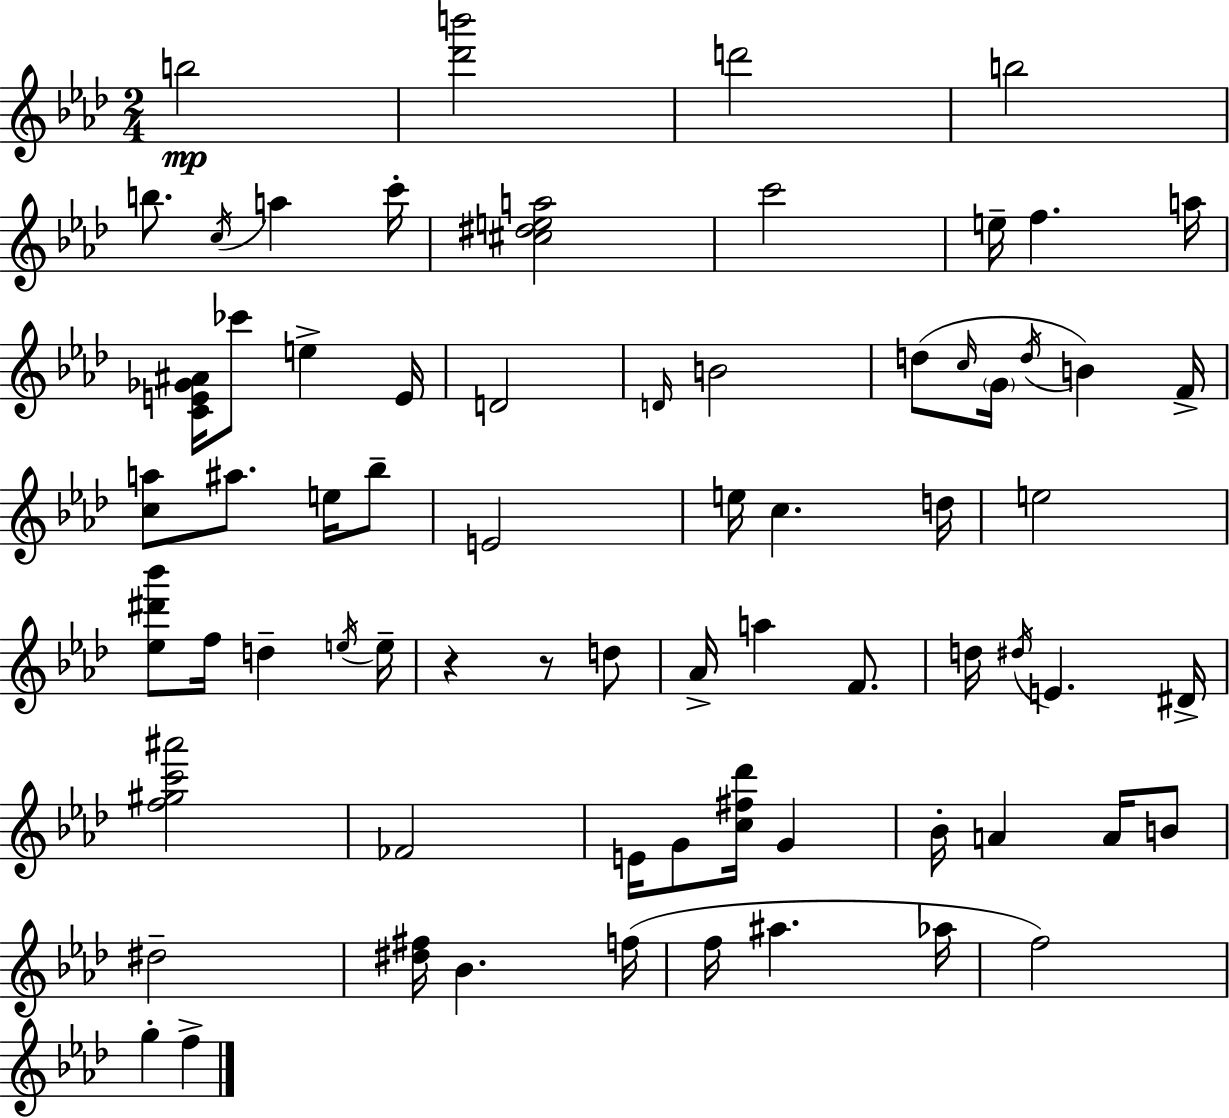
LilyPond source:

{
  \clef treble
  \numericTimeSignature
  \time 2/4
  \key f \minor
  b''2\mp | <des''' b'''>2 | d'''2 | b''2 | \break b''8. \acciaccatura { c''16 } a''4 c'''16-. | <cis'' dis'' e'' a''>2 | c'''2 | e''16-- f''4. a''16 | \break <c' e' ges' ais'>16 ces'''8 e''4-> e'16 | d'2 | \grace { d'16 } b'2 | d''8( \grace { c''16 } \parenthesize g'16 \acciaccatura { d''16 } b'4) f'16-> | \break <c'' a''>8 ais''8. e''16 bes''8-- | e'2 | e''16 c''4. d''16 | e''2 | \break <ees'' dis''' bes'''>8 f''16 d''4-- \acciaccatura { e''16 } e''16-- | r4 r8 d''8 | aes'16-> a''4 f'8. | d''16 \acciaccatura { dis''16 } e'4. dis'16-> | \break <f'' gis'' c''' ais'''>2 | fes'2 | e'16 g'8 <c'' fis'' des'''>16 g'4 | bes'16-. a'4 a'16 b'8 | \break dis''2-- | <dis'' fis''>16 bes'4. f''16( | f''16 ais''4. aes''16 | f''2) | \break g''4-. f''4-> | \bar "|."
}